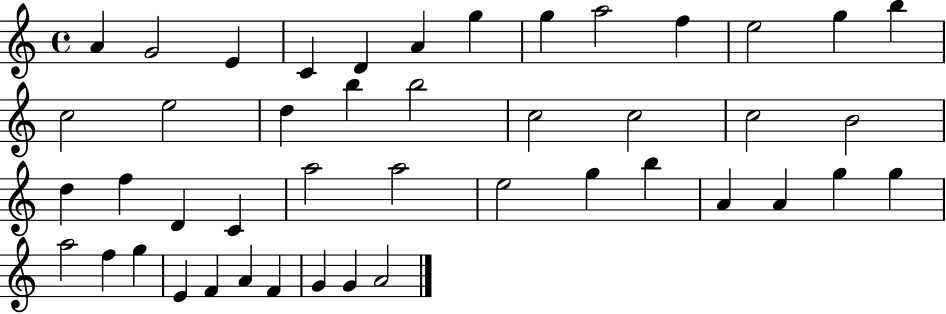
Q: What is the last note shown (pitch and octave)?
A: A4